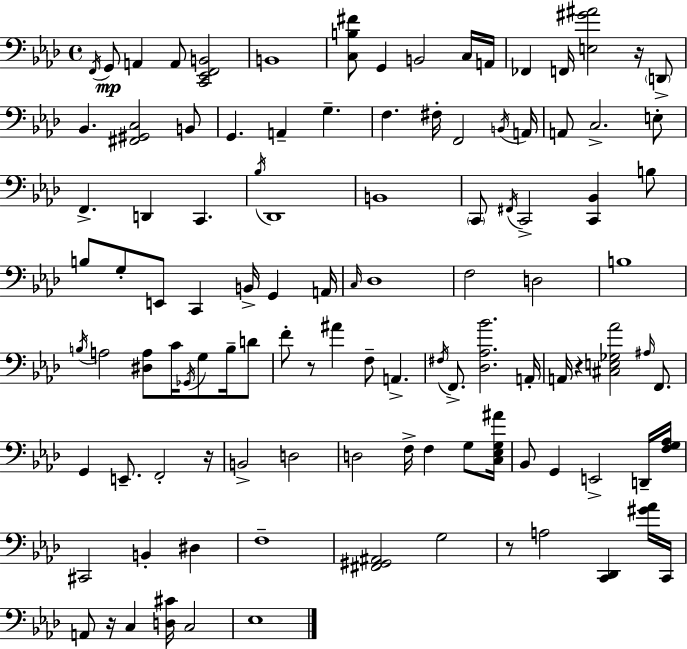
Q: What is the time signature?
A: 4/4